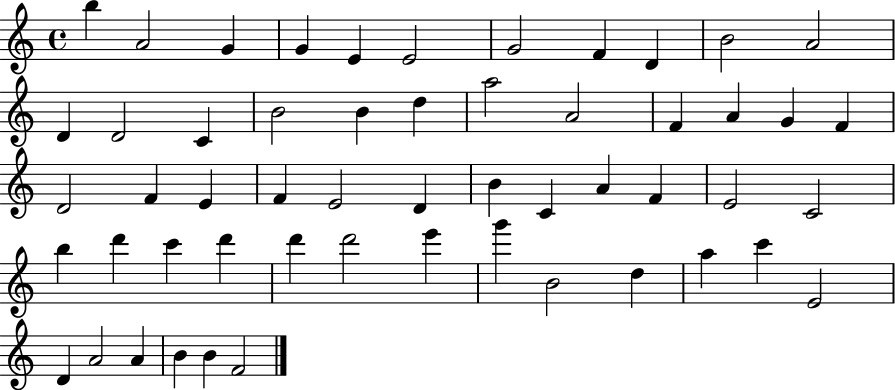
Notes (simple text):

B5/q A4/h G4/q G4/q E4/q E4/h G4/h F4/q D4/q B4/h A4/h D4/q D4/h C4/q B4/h B4/q D5/q A5/h A4/h F4/q A4/q G4/q F4/q D4/h F4/q E4/q F4/q E4/h D4/q B4/q C4/q A4/q F4/q E4/h C4/h B5/q D6/q C6/q D6/q D6/q D6/h E6/q G6/q B4/h D5/q A5/q C6/q E4/h D4/q A4/h A4/q B4/q B4/q F4/h